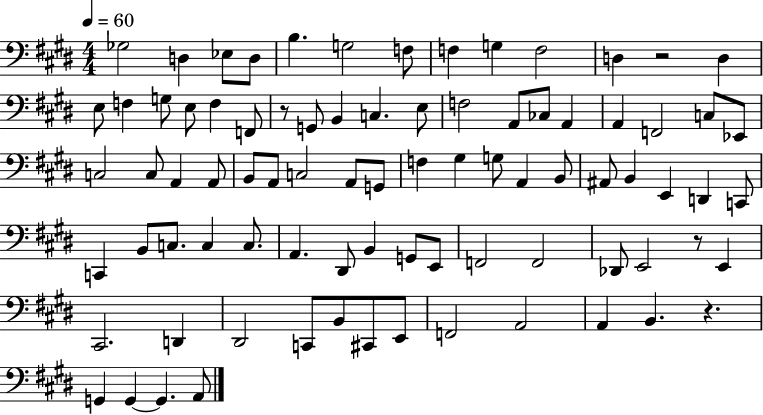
{
  \clef bass
  \numericTimeSignature
  \time 4/4
  \key e \major
  \tempo 4 = 60
  ges2 d4 ees8 d8 | b4. g2 f8 | f4 g4 f2 | d4 r2 d4 | \break e8 f4 g8 e8 f4 f,8 | r8 g,8 b,4 c4. e8 | f2 a,8 ces8 a,4 | a,4 f,2 c8 ees,8 | \break c2 c8 a,4 a,8 | b,8 a,8 c2 a,8 g,8 | f4 gis4 g8 a,4 b,8 | ais,8 b,4 e,4 d,4 c,8 | \break c,4 b,8 c8. c4 c8. | a,4. dis,8 b,4 g,8 e,8 | f,2 f,2 | des,8 e,2 r8 e,4 | \break cis,2. d,4 | dis,2 c,8 b,8 cis,8 e,8 | f,2 a,2 | a,4 b,4. r4. | \break g,4 g,4~ g,4. a,8 | \bar "|."
}